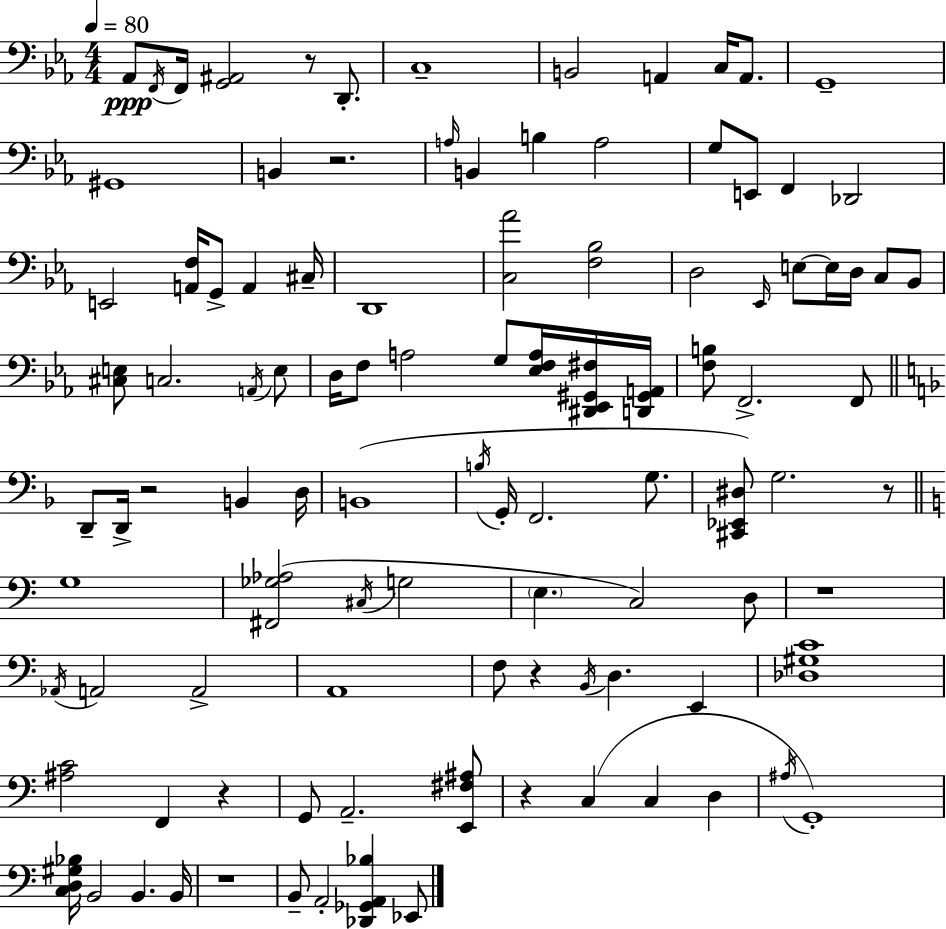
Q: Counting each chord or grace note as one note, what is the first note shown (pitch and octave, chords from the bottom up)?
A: Ab2